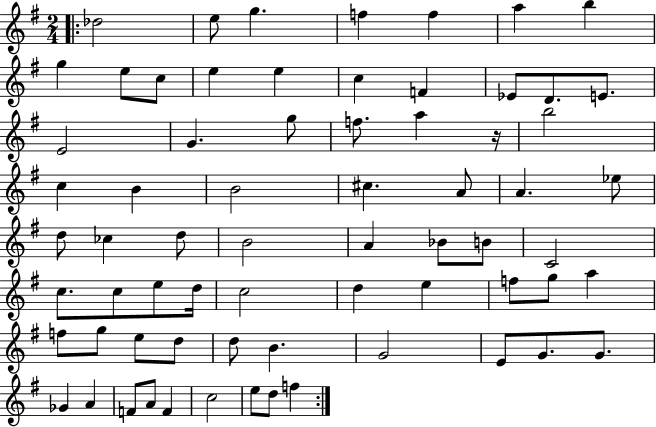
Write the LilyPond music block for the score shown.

{
  \clef treble
  \numericTimeSignature
  \time 2/4
  \key g \major
  \repeat volta 2 { \bar ".|:" des''2 | e''8 g''4. | f''4 f''4 | a''4 b''4 | \break g''4 e''8 c''8 | e''4 e''4 | c''4 f'4 | ees'8 d'8. e'8. | \break e'2 | g'4. g''8 | f''8. a''4 r16 | b''2 | \break c''4 b'4 | b'2 | cis''4. a'8 | a'4. ees''8 | \break d''8 ces''4 d''8 | b'2 | a'4 bes'8 b'8 | c'2 | \break c''8. c''8 e''8 d''16 | c''2 | d''4 e''4 | f''8 g''8 a''4 | \break f''8 g''8 e''8 d''8 | d''8 b'4. | g'2 | e'8 g'8. g'8. | \break ges'4 a'4 | f'8 a'8 f'4 | c''2 | e''8 d''8 f''4 | \break }
}